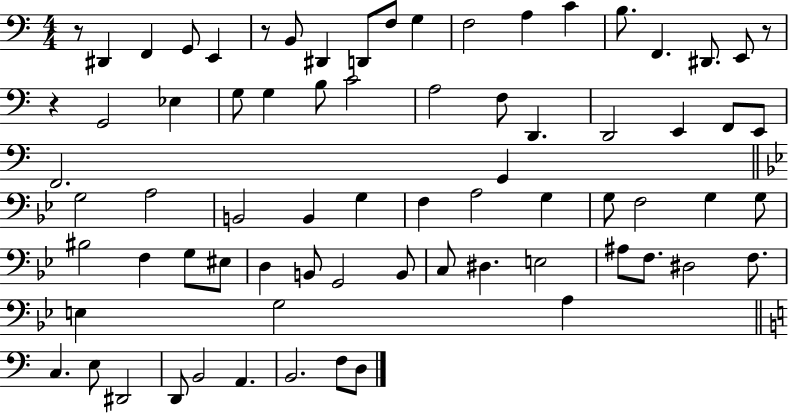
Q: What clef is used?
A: bass